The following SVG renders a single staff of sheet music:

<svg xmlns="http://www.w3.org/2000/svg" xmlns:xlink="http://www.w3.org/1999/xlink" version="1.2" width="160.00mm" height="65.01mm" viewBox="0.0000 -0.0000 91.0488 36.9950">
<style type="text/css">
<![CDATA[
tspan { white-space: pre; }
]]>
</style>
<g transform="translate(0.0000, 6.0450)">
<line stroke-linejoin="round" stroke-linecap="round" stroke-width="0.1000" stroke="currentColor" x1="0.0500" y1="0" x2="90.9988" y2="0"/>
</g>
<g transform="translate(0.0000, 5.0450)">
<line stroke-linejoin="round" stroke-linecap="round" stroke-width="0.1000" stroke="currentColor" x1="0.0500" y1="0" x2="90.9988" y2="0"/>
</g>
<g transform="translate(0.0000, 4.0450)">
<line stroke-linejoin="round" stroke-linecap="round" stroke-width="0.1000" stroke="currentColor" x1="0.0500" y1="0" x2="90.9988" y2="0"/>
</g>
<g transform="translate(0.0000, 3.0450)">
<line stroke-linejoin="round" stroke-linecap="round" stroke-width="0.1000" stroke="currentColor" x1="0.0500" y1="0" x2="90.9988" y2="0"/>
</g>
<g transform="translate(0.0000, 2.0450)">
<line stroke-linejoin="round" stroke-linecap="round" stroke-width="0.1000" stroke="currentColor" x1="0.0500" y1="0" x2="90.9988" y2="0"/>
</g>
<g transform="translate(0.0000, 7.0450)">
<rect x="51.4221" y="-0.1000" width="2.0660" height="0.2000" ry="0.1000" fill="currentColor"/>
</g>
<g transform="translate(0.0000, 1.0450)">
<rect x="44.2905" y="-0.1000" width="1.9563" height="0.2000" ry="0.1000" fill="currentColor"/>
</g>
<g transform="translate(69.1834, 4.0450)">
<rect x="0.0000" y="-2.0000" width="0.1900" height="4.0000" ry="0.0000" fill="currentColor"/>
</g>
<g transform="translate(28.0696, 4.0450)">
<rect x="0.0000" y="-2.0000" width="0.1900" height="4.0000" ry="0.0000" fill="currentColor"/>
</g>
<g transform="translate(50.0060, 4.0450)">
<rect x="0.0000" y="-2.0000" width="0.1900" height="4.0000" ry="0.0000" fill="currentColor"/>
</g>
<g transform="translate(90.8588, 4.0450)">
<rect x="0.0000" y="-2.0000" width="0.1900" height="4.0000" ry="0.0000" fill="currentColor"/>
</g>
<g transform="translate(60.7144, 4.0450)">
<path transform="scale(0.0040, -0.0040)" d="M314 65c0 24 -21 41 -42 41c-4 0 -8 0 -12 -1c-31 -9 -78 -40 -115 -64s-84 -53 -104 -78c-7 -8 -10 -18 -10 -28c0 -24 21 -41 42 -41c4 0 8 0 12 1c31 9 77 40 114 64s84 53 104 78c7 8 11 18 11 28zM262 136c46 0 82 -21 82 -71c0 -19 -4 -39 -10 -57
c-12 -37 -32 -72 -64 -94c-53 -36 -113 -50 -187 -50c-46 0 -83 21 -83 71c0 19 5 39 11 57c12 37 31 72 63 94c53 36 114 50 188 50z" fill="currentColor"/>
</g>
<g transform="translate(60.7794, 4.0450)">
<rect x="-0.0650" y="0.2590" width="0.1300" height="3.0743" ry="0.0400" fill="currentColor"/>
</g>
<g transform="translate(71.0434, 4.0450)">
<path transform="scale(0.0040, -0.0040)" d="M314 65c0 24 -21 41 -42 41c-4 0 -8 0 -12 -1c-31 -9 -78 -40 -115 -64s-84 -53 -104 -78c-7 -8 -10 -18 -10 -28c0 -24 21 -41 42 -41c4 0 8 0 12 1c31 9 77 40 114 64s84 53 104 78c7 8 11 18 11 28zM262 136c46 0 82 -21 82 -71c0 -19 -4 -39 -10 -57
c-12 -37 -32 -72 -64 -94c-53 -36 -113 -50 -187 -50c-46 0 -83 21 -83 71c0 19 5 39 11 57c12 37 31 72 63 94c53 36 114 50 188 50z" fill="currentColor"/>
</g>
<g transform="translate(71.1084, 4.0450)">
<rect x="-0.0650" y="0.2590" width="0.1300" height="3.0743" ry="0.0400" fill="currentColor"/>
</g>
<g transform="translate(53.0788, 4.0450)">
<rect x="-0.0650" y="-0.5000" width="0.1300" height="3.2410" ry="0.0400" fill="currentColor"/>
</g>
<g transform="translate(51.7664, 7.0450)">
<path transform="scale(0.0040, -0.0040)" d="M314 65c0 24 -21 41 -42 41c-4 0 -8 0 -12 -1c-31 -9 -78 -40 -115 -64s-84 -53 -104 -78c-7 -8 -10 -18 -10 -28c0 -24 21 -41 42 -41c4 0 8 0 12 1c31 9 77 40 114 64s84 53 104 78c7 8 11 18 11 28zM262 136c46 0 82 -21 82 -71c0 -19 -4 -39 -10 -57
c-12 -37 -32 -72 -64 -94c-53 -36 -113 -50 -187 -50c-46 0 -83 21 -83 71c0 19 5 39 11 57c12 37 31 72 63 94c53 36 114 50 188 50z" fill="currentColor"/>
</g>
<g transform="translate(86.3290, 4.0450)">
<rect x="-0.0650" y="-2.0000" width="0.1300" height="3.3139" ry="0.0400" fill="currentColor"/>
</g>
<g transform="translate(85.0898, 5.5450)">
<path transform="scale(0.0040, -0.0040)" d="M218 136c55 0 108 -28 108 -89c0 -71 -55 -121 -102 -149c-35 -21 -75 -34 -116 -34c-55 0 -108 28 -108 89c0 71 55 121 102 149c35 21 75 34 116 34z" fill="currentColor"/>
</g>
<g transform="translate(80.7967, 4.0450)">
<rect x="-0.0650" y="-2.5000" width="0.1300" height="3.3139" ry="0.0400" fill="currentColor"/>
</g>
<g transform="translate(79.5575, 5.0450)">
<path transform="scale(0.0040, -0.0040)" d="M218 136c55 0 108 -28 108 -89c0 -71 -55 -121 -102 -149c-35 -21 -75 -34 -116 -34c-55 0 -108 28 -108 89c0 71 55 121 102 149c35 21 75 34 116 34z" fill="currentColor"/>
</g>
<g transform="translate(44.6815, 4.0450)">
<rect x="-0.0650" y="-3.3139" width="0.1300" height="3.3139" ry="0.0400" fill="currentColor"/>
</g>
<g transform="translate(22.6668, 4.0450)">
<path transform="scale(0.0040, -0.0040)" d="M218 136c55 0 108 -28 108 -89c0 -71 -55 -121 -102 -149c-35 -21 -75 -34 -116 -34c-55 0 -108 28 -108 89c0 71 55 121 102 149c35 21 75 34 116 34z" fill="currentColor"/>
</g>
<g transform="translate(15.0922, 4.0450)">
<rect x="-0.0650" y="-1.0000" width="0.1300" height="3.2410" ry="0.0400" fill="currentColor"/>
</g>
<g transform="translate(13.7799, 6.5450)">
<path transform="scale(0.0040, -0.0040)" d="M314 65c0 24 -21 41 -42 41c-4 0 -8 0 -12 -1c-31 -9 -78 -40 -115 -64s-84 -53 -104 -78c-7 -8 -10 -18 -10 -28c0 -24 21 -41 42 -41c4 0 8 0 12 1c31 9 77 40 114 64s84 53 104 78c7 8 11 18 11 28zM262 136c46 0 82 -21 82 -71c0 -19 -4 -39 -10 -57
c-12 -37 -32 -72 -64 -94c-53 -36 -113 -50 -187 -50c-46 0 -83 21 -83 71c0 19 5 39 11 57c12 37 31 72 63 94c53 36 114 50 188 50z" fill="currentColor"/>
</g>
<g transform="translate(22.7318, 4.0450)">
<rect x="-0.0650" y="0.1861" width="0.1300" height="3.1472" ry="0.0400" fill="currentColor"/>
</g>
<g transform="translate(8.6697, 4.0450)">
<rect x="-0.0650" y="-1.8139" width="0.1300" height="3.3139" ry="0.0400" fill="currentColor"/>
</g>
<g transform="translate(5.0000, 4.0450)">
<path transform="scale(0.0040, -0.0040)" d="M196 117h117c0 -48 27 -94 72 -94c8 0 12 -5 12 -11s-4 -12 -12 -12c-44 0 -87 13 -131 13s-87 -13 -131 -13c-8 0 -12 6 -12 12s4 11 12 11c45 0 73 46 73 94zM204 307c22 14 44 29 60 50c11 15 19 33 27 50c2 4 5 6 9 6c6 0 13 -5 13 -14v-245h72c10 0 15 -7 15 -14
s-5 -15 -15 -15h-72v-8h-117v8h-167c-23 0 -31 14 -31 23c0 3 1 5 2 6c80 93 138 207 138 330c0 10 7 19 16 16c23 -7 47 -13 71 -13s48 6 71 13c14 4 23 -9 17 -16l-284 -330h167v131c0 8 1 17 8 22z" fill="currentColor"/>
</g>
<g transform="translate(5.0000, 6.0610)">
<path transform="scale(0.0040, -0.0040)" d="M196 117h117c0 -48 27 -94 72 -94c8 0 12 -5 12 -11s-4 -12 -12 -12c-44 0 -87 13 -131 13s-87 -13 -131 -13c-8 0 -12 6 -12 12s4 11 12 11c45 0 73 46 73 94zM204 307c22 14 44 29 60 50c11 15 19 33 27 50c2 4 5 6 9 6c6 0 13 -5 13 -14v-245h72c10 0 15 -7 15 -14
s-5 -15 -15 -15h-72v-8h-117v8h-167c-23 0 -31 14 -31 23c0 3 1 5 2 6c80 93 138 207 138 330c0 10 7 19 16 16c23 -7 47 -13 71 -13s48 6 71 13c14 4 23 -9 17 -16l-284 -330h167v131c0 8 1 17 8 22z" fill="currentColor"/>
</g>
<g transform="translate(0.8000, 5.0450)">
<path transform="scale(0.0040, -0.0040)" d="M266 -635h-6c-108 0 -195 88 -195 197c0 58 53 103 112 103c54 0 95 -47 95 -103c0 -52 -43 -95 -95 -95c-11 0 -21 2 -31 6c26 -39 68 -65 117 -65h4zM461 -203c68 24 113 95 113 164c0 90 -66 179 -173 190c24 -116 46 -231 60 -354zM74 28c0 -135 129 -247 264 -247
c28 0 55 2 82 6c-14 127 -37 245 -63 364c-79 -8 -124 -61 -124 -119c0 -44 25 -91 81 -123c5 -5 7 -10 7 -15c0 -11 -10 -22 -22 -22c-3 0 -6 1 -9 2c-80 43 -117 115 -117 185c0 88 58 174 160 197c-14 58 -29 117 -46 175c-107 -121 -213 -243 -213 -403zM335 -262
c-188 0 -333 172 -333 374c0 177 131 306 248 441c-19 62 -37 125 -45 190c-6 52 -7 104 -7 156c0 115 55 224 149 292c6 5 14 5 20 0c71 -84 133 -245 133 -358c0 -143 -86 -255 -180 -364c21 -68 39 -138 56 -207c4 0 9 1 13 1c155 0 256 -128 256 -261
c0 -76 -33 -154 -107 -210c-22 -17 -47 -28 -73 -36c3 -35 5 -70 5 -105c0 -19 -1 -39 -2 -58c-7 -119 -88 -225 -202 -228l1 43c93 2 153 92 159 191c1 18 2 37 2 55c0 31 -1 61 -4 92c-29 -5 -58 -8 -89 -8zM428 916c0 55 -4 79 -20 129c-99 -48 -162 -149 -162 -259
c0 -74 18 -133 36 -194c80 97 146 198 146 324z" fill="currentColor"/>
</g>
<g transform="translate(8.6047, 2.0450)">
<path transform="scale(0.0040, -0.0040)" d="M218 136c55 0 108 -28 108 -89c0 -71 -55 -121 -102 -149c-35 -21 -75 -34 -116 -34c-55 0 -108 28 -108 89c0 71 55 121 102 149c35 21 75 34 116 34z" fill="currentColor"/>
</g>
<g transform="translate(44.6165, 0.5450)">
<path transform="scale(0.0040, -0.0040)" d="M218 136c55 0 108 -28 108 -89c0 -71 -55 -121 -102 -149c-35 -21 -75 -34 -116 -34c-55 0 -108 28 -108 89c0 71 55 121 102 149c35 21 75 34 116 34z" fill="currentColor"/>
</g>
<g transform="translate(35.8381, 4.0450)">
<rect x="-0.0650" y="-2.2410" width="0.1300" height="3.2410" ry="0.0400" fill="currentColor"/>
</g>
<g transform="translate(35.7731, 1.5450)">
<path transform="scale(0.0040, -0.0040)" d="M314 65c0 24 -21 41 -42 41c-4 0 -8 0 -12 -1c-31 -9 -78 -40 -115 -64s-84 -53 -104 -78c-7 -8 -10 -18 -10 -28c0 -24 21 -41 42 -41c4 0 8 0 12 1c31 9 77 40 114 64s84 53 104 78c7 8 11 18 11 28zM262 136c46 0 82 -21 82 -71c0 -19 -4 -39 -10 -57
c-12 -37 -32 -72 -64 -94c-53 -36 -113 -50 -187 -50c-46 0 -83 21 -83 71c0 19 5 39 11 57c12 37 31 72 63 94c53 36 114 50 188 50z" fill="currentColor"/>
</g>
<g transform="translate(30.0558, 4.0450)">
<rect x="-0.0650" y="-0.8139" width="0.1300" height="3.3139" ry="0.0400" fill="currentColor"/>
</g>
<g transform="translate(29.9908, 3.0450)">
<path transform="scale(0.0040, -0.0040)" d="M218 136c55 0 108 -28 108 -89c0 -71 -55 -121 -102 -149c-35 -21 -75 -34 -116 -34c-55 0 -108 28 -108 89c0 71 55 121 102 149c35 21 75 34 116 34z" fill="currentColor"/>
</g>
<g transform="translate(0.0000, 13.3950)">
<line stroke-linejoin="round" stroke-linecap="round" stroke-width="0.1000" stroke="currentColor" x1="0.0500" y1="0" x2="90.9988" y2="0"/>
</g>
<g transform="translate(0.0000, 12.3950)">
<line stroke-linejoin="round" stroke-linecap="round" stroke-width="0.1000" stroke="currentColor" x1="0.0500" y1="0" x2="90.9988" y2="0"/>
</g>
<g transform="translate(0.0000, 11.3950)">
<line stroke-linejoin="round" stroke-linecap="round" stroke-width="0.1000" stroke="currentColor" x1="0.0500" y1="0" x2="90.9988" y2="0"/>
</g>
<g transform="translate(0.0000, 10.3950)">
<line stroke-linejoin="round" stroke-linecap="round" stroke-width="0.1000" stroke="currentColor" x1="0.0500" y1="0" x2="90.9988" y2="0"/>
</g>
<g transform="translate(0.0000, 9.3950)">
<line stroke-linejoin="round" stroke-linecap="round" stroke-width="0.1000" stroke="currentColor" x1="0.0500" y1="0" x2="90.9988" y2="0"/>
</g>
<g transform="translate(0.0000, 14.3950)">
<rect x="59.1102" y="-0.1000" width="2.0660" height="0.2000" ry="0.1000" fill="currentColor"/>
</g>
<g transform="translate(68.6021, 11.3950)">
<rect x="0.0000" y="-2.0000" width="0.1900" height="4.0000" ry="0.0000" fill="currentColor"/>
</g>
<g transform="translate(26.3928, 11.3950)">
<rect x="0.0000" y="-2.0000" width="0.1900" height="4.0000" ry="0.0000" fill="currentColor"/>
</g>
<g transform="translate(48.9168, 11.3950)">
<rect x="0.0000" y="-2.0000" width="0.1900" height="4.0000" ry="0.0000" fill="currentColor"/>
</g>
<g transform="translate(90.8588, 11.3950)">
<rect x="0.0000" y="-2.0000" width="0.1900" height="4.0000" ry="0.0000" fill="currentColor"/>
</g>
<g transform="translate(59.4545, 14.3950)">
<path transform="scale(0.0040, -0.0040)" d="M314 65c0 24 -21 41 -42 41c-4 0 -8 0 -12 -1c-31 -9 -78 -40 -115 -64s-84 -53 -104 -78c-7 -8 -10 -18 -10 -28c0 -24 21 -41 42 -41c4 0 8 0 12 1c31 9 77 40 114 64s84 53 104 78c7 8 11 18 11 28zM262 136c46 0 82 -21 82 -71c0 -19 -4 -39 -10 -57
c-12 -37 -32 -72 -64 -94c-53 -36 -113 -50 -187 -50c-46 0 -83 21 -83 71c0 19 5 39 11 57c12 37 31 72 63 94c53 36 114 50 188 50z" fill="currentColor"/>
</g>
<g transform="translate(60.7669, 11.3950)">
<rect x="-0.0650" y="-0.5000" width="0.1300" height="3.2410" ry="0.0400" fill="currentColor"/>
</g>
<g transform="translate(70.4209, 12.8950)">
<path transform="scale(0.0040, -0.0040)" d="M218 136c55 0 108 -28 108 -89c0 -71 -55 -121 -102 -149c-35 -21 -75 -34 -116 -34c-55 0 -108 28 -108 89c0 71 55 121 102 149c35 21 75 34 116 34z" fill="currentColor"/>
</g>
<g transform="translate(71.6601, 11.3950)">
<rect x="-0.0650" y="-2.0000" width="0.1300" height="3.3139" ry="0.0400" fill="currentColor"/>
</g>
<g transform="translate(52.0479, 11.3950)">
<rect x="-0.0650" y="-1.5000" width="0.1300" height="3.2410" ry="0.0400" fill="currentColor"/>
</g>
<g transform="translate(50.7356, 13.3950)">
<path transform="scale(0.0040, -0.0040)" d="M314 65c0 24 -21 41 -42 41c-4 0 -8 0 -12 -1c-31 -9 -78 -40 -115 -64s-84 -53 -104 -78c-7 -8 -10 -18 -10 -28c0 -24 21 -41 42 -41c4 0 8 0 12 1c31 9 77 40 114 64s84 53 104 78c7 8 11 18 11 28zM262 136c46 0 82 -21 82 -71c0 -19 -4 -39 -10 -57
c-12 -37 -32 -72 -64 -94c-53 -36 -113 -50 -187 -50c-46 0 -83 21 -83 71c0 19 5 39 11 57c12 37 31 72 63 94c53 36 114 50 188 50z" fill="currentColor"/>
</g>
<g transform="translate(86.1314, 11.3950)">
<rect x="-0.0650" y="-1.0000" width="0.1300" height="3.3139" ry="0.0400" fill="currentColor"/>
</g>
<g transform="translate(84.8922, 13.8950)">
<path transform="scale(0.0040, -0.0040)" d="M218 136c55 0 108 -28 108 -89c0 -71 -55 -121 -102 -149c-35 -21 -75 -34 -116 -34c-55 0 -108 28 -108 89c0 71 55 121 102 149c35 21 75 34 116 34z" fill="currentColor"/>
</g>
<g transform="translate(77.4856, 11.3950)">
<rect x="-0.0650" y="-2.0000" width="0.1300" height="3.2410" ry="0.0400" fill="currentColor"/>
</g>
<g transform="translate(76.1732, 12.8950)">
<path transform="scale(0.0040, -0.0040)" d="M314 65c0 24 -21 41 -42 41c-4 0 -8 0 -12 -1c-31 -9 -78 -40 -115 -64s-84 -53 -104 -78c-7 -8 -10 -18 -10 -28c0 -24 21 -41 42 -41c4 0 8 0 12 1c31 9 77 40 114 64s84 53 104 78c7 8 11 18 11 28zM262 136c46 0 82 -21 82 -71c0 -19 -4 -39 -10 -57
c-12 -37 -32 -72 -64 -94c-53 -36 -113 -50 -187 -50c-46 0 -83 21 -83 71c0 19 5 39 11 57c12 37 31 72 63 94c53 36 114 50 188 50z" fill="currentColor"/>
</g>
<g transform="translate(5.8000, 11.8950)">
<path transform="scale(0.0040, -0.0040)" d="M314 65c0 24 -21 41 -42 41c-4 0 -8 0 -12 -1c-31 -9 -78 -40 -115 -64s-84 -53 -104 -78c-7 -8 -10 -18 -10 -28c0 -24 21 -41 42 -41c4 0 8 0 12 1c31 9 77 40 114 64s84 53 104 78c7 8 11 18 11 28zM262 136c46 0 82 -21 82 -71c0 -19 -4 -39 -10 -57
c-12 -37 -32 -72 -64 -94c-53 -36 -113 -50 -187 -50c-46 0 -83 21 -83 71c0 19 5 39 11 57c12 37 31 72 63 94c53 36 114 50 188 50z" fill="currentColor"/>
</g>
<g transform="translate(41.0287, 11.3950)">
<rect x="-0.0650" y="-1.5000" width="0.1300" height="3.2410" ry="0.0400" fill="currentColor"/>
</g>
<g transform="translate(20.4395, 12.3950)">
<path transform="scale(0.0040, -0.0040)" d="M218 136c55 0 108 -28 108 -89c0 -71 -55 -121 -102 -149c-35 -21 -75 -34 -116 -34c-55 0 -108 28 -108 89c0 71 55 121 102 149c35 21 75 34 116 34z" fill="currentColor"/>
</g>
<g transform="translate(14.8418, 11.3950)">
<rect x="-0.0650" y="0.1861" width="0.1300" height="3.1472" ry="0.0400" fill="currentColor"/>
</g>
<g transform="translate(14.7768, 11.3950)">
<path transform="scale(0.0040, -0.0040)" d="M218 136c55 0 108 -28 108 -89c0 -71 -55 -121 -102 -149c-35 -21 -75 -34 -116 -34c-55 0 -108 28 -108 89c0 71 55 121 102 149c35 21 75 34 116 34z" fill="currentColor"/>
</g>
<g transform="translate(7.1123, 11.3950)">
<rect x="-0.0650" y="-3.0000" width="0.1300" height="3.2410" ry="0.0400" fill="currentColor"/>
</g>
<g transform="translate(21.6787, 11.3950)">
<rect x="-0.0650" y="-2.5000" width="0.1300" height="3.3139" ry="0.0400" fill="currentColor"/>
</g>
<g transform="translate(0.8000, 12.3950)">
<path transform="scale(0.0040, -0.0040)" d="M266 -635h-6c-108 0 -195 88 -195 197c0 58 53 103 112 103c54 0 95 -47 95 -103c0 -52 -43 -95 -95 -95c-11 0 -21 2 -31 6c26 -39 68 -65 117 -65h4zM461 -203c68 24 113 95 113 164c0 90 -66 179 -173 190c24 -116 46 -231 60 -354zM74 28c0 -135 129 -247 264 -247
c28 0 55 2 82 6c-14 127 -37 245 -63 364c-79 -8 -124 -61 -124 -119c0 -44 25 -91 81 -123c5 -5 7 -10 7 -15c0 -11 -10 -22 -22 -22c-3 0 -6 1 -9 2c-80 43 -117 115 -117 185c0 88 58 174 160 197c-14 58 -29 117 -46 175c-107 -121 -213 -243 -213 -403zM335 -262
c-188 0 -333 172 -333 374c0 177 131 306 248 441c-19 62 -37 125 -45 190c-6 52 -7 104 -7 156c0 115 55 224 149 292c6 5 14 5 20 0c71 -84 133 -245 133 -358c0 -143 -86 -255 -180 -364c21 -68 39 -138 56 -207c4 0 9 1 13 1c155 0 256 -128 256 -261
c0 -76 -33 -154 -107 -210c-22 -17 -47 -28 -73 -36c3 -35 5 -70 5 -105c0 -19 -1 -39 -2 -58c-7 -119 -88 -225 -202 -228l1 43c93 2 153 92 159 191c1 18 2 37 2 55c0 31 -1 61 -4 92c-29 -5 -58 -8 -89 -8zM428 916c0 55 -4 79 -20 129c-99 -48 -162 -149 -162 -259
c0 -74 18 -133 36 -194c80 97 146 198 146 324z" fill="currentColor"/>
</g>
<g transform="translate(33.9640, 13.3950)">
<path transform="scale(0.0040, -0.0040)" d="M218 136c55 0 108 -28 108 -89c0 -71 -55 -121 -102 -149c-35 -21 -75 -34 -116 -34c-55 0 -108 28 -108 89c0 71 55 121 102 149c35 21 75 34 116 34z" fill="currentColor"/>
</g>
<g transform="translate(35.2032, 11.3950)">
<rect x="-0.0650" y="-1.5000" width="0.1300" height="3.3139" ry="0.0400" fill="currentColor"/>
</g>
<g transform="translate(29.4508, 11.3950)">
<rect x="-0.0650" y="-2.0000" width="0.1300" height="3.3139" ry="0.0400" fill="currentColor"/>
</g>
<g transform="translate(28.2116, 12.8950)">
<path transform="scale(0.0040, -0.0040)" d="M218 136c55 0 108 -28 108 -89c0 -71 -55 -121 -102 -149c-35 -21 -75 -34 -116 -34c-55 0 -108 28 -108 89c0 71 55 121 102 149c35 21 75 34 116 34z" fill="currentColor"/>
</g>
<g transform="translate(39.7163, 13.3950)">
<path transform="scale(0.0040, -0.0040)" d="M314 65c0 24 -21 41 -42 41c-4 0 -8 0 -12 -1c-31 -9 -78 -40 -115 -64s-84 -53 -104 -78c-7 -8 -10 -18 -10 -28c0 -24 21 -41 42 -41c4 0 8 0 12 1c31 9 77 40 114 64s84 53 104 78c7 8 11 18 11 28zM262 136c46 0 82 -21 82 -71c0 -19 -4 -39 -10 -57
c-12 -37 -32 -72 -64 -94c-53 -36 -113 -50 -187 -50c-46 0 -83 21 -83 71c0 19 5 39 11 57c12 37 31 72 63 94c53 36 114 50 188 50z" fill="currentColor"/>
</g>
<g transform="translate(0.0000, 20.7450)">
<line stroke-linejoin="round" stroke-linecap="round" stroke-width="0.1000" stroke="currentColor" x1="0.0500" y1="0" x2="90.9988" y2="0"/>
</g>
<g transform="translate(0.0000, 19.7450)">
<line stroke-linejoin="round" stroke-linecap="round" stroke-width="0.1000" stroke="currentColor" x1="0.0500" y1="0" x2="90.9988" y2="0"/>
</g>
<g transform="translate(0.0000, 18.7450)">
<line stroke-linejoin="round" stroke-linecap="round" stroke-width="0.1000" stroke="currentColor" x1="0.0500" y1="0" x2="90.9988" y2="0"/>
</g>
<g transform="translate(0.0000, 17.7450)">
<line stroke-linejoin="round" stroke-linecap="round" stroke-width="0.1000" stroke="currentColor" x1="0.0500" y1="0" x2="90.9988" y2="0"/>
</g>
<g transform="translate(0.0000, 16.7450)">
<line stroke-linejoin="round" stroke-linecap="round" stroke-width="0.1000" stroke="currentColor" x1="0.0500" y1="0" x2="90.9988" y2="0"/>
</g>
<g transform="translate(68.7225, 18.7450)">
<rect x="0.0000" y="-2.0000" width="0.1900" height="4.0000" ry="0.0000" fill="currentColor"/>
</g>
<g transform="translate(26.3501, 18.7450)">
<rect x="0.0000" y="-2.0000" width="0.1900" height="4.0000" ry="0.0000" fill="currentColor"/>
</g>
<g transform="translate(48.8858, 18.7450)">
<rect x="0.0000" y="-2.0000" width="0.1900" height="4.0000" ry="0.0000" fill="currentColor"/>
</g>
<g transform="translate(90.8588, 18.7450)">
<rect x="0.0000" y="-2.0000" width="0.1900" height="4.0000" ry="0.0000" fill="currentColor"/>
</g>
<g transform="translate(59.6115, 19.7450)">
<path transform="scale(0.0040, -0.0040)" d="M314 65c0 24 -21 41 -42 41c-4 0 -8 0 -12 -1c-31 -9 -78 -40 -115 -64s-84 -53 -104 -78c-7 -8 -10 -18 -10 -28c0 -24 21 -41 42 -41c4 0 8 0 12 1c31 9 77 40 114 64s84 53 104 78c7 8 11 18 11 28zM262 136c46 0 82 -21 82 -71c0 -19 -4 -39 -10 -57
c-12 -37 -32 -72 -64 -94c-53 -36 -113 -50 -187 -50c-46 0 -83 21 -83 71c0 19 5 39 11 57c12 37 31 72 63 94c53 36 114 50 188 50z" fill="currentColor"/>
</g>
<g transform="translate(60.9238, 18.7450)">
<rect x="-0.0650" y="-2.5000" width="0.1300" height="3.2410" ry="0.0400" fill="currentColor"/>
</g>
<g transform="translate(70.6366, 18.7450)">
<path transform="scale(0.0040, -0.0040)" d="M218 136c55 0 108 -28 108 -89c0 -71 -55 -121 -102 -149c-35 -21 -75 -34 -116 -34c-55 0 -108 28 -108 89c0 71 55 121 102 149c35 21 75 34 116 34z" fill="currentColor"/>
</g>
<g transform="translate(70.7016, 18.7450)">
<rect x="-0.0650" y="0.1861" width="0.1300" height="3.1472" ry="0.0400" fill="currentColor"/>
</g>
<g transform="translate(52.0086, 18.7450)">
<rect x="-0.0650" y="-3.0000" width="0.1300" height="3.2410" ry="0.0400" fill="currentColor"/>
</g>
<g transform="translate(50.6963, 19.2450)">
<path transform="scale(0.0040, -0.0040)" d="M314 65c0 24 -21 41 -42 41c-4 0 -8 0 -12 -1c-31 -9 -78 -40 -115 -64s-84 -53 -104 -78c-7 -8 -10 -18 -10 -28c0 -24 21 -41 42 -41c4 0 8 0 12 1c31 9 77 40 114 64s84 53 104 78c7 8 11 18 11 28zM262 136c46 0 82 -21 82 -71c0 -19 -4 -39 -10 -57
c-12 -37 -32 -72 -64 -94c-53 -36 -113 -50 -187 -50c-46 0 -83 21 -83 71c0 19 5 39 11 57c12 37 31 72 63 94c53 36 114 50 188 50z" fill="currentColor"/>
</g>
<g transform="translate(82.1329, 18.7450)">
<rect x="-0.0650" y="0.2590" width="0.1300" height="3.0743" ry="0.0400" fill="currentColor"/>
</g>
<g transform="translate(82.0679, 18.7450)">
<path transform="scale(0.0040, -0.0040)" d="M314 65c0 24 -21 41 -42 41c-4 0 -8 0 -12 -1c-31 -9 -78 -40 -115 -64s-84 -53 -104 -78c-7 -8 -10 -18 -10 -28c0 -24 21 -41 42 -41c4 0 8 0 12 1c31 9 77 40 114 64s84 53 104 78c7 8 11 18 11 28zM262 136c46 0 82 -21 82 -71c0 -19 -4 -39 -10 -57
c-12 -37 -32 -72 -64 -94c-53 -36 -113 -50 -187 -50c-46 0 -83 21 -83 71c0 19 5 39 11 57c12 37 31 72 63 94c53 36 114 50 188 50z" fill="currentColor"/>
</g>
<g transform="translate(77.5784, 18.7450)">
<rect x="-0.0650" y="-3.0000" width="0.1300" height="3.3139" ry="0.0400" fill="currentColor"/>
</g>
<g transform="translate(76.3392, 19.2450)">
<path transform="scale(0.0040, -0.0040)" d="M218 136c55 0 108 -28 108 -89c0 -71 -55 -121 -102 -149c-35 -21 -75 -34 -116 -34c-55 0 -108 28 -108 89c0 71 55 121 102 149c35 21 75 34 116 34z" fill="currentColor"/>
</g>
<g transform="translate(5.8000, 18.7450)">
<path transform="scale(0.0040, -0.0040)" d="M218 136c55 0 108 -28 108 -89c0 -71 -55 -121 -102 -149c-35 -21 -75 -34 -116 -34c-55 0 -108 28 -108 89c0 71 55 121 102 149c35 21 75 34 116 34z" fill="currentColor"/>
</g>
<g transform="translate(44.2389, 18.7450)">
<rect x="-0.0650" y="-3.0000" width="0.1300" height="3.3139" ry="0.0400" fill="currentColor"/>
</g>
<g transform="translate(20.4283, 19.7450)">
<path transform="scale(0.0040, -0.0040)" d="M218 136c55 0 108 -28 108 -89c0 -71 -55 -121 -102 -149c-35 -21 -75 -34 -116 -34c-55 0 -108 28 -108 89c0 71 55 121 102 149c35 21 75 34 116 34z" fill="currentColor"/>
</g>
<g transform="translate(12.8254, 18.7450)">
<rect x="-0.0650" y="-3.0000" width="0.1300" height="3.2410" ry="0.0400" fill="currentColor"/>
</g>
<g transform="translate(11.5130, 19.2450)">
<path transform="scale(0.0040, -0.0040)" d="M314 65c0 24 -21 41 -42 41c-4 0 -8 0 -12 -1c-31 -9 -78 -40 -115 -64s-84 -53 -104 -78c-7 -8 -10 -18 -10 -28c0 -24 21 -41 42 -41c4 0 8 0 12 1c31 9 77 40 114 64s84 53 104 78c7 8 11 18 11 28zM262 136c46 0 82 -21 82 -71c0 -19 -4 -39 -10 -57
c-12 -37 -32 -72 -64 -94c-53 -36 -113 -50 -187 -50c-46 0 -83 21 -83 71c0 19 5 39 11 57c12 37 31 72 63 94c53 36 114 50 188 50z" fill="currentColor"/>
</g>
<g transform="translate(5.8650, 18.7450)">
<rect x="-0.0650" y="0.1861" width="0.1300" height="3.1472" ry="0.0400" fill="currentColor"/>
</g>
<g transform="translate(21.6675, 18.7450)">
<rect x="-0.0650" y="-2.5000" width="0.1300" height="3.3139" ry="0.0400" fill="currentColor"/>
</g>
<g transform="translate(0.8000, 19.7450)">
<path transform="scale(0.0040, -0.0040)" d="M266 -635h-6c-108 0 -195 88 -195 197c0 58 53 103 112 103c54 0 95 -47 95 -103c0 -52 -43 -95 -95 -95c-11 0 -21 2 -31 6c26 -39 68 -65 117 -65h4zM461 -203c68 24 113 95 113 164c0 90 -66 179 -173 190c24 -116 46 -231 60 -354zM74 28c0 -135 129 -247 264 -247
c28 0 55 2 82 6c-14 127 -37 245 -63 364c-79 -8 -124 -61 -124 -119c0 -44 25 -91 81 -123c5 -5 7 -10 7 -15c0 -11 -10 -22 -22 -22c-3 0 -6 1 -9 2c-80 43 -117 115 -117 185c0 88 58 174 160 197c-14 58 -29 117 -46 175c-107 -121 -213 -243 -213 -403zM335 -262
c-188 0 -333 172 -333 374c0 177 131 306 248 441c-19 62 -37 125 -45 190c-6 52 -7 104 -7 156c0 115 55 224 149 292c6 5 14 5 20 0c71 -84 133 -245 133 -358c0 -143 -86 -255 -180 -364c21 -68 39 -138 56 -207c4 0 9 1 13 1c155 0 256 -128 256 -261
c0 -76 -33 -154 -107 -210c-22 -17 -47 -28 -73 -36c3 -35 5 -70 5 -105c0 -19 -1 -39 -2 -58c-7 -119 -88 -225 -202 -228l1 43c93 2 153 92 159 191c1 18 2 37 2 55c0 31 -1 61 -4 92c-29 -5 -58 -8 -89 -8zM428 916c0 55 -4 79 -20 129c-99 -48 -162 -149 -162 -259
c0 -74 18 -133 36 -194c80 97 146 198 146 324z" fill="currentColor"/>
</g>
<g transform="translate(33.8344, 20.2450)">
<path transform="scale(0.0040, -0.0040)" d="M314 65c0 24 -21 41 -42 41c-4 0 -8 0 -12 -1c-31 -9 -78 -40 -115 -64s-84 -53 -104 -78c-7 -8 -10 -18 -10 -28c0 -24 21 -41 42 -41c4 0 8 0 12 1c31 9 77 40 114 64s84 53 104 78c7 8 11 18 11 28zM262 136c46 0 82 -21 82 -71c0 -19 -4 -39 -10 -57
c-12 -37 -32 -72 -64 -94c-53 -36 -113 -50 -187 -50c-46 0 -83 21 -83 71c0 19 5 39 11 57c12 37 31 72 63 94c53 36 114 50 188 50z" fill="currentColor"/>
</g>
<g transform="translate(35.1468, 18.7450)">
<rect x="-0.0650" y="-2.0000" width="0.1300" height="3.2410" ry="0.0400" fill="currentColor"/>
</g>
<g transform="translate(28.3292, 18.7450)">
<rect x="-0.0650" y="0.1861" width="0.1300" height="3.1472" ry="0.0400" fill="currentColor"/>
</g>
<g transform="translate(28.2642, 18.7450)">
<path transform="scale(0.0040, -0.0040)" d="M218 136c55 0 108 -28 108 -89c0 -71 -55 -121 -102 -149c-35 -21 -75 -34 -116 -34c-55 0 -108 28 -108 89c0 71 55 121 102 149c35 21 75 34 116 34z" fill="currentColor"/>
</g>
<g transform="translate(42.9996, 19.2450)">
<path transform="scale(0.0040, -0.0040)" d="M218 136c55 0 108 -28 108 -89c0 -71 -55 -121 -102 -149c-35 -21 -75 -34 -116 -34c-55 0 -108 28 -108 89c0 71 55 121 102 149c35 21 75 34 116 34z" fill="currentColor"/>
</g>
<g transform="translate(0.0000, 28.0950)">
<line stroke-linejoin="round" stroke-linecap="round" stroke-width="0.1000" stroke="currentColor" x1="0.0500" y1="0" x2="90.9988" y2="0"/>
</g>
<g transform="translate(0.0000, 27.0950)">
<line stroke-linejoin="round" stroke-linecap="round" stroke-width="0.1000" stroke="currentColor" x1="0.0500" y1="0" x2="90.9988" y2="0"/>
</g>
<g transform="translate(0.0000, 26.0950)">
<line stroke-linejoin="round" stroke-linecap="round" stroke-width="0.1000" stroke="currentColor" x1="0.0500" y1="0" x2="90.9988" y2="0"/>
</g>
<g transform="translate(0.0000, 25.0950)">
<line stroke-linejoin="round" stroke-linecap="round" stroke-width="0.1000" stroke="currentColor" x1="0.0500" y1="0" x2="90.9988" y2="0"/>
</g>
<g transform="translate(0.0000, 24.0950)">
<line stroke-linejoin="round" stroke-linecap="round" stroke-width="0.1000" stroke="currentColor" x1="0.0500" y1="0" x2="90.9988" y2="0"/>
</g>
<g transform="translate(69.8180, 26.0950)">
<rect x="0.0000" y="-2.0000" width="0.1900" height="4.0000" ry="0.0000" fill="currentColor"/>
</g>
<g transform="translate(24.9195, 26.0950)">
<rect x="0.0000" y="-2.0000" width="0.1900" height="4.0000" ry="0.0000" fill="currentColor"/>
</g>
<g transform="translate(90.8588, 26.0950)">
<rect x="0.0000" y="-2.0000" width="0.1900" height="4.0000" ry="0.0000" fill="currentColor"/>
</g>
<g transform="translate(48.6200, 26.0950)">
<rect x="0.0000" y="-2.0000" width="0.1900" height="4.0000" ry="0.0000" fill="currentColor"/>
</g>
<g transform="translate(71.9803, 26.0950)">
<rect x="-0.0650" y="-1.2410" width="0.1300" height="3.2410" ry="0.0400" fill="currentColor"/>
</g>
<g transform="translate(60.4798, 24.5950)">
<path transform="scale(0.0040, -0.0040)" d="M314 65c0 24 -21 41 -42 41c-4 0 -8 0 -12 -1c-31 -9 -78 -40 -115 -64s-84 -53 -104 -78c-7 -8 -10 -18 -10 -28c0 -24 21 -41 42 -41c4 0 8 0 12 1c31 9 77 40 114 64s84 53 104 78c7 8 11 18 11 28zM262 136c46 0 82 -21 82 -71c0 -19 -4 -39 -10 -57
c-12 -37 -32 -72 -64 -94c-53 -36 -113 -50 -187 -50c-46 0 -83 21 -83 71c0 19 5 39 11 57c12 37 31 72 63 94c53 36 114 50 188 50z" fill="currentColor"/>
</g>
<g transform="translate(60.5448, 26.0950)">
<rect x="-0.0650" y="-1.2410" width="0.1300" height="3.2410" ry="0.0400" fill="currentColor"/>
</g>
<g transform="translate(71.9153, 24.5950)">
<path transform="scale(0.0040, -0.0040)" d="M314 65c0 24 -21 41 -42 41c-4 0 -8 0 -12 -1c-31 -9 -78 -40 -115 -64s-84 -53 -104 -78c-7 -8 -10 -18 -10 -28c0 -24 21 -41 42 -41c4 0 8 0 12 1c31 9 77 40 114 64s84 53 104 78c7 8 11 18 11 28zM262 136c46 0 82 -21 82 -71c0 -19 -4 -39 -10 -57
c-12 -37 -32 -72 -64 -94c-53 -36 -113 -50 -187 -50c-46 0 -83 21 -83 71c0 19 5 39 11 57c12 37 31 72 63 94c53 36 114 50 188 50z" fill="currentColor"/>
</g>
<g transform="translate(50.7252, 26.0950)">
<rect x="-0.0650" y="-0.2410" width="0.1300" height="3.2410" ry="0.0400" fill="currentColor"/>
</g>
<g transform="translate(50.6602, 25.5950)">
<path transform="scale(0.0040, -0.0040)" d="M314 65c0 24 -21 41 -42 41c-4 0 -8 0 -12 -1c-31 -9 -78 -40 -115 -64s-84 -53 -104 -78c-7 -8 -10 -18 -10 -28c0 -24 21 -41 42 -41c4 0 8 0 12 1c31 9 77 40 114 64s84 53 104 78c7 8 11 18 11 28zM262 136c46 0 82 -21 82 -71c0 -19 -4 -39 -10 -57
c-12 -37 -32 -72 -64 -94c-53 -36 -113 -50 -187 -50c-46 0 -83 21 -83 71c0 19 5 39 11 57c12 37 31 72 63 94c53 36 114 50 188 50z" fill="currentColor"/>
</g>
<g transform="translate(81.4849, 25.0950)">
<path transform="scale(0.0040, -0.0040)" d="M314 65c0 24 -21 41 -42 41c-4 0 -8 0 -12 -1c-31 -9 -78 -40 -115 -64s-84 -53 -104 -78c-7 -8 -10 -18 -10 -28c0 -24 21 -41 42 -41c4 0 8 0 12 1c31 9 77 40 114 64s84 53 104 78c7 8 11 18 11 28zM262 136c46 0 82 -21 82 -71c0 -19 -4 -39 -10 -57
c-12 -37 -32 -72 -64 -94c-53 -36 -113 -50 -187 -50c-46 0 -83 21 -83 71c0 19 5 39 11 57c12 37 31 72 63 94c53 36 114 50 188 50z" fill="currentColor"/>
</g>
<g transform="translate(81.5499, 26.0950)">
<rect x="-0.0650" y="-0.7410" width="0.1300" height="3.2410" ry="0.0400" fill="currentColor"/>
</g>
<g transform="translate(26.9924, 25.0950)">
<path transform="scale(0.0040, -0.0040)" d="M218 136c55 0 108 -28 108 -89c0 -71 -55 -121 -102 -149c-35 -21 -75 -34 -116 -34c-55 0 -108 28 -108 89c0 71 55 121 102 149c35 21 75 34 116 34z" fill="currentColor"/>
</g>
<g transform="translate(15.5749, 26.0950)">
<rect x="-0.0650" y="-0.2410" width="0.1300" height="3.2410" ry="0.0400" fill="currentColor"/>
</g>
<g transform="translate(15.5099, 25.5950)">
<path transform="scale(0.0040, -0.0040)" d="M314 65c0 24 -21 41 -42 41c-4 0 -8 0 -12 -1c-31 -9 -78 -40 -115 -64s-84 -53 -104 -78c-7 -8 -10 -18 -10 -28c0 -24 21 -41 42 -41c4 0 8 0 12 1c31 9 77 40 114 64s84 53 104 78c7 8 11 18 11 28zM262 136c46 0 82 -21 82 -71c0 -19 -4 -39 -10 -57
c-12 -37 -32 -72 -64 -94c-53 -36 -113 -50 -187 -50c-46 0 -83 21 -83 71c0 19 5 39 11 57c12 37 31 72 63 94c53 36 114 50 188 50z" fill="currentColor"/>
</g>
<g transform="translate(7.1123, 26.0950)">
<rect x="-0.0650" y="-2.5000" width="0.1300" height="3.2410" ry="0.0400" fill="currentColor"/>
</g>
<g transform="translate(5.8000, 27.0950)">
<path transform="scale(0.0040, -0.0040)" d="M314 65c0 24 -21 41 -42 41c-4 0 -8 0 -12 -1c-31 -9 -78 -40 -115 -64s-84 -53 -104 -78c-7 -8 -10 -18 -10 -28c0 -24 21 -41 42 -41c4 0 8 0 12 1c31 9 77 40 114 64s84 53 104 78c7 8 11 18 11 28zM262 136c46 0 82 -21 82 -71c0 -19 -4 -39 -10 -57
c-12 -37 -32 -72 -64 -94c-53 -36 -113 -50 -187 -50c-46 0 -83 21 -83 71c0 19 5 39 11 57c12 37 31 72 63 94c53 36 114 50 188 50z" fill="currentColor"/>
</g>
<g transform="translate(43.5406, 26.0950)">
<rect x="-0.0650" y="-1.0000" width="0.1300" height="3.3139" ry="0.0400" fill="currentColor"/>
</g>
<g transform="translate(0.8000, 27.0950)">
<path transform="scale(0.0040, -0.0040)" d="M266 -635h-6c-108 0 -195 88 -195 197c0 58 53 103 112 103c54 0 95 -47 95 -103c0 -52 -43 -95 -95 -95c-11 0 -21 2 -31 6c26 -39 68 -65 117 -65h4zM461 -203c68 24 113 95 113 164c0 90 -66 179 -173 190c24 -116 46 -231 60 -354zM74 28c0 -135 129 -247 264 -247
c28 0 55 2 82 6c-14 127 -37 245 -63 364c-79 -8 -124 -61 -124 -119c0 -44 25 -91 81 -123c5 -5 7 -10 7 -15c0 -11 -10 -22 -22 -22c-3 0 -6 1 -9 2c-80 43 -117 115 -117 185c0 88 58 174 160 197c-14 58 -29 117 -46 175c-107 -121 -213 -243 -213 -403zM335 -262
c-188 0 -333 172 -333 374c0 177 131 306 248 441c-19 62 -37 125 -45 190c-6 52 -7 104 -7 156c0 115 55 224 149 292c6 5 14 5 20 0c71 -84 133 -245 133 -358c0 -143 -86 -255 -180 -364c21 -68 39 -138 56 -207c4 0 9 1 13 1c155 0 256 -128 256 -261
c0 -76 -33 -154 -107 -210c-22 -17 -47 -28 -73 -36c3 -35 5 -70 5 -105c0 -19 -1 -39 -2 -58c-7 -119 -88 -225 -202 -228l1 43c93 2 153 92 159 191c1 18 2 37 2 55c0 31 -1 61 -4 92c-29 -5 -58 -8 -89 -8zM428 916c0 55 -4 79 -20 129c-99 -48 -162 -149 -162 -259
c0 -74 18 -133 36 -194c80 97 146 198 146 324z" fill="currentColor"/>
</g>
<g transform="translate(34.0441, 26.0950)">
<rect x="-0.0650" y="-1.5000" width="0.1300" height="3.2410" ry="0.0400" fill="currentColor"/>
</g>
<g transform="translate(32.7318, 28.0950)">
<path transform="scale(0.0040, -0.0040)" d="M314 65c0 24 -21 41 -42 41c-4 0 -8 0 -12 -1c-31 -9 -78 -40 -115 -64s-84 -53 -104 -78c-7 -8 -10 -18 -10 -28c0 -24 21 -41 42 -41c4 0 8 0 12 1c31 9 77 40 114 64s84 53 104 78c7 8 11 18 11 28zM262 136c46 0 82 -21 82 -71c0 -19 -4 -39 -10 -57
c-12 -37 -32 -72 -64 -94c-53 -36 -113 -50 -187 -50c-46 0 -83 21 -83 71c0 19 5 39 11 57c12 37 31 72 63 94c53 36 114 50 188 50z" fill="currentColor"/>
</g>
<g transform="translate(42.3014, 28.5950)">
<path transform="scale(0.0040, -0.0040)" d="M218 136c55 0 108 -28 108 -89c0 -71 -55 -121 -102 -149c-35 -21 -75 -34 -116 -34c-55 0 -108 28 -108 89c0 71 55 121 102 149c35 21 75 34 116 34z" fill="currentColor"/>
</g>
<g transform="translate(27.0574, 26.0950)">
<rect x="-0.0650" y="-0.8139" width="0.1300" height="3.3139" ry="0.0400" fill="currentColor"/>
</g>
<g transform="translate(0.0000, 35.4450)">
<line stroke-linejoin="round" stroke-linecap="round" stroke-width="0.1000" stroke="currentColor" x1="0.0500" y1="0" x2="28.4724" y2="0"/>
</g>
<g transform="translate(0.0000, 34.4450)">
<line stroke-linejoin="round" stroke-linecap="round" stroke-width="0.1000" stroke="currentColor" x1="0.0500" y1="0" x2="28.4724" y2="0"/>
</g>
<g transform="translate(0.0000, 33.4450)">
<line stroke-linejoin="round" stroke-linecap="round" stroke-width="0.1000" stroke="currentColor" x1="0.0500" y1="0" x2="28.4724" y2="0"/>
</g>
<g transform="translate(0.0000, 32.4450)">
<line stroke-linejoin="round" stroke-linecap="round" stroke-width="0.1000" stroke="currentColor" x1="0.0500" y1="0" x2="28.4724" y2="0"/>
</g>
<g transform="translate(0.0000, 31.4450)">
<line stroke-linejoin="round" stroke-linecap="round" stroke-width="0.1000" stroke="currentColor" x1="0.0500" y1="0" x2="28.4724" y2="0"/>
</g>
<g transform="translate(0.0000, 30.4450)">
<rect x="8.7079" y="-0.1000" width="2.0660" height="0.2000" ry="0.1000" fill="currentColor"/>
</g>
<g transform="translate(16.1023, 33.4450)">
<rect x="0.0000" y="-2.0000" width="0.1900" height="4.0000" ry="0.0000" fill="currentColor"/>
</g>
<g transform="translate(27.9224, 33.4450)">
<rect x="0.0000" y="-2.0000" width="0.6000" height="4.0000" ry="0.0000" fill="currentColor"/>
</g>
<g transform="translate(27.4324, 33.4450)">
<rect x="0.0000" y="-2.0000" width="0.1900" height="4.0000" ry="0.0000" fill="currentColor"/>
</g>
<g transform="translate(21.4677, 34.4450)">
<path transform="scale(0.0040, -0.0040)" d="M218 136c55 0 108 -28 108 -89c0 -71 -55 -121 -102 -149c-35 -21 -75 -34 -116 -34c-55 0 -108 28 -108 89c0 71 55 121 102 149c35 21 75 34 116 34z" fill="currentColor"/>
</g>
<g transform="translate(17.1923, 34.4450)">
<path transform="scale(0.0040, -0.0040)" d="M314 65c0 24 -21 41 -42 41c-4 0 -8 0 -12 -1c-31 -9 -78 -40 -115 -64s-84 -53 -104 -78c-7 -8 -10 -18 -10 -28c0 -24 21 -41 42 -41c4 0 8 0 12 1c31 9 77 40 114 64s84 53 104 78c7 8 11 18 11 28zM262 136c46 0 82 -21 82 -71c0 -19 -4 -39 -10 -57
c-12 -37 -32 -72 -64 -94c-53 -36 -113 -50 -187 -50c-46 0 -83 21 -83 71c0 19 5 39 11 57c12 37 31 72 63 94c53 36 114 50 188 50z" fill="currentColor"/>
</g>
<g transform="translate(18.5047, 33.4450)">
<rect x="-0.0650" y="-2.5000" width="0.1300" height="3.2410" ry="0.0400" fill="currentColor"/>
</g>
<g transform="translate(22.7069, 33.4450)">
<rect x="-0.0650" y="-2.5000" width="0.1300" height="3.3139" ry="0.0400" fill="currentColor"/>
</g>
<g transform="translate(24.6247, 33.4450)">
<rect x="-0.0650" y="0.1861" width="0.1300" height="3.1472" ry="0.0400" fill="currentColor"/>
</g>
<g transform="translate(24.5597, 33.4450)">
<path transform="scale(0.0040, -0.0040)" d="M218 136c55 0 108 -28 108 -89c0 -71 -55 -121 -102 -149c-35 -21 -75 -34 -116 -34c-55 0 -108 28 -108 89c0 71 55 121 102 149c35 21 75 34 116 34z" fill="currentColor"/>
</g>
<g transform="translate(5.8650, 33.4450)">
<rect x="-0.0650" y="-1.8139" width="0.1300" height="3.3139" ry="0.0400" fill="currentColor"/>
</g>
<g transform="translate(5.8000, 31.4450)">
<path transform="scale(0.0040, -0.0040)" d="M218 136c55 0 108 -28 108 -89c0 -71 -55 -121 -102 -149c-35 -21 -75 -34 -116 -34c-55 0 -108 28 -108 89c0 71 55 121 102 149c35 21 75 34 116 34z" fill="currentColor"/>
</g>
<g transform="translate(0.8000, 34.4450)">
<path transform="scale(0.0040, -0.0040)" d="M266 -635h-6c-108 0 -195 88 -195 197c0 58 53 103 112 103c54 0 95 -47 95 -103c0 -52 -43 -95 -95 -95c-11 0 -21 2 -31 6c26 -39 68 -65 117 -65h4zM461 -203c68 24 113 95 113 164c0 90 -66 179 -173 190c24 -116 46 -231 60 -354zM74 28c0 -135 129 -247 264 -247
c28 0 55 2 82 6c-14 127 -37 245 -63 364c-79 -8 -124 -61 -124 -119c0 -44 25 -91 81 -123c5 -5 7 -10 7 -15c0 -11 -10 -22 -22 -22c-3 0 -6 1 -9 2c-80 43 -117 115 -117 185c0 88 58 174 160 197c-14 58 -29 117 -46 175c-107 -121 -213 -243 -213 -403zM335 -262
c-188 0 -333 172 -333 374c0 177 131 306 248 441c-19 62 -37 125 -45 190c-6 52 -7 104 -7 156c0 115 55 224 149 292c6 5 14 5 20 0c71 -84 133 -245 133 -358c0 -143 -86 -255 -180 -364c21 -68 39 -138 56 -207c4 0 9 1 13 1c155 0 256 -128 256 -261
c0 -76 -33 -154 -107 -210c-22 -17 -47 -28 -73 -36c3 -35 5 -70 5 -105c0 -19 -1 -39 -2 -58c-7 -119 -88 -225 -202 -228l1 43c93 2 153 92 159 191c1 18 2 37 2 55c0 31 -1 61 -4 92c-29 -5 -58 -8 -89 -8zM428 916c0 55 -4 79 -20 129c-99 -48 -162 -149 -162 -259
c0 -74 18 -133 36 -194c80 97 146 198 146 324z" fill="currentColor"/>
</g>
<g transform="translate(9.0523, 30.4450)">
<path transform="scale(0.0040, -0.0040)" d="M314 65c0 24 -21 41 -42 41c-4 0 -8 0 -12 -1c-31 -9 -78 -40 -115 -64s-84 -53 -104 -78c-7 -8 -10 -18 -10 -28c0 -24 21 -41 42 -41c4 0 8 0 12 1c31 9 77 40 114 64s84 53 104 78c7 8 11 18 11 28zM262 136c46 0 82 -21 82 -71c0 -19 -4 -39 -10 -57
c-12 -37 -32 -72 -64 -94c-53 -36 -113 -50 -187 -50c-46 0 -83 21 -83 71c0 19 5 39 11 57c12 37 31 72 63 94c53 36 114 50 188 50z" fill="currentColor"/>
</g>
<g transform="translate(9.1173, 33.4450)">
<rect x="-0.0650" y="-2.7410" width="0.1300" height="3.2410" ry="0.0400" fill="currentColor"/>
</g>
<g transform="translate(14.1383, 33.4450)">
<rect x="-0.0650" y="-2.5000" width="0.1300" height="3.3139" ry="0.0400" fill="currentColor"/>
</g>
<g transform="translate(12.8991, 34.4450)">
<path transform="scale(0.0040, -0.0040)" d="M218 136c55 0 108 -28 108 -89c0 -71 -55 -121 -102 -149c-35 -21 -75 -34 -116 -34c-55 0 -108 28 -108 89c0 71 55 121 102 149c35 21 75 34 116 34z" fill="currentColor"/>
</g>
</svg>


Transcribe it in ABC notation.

X:1
T:
M:4/4
L:1/8
K:C
f2 D4 B2 | d2 g4 b2 | C4 B4 | B4 G2 F2 |
A4 B2 G2 | F2 E2 E4 | E4 C4 | F2 F4 D2 |
B2 A4 G2 | B2 F4 A2 | A4 G4 | B2 A2 B4 |
G4 c4 | d2 E4 D2 | c4 e4 | e4 d4 |
f2 a4 G2 | G4 G2 B2 |]